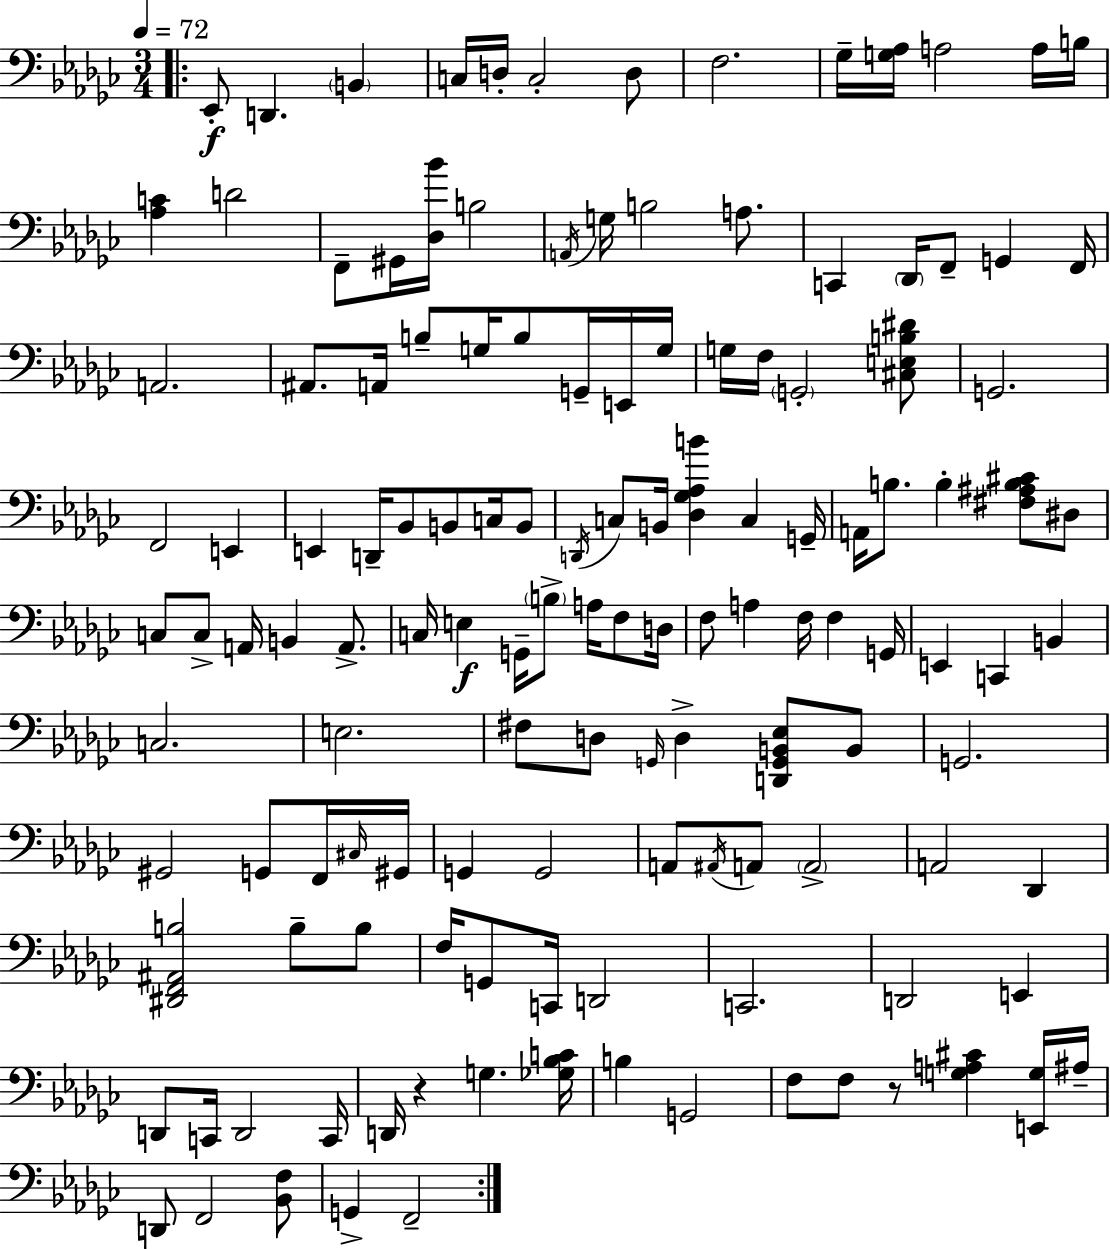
Eb2/e D2/q. B2/q C3/s D3/s C3/h D3/e F3/h. Gb3/s [G3,Ab3]/s A3/h A3/s B3/s [Ab3,C4]/q D4/h F2/e G#2/s [Db3,Bb4]/s B3/h {A2/s} G3/s B3/h A3/e. C2/q Db2/s F2/e G2/q F2/s A2/h. A#2/e. A2/s B3/e G3/s B3/e G2/s E2/s G3/s G3/s F3/s G2/h [C#3,E3,B3,D#4]/e G2/h. F2/h E2/q E2/q D2/s Bb2/e B2/e C3/s B2/e {D2/s} C3/e B2/s [Db3,Gb3,Ab3,B4]/q C3/q G2/s A2/s B3/e. B3/q [F#3,A#3,B3,C#4]/e D#3/e C3/e C3/e A2/s B2/q A2/e. C3/s E3/q G2/s B3/e A3/s F3/e D3/s F3/e A3/q F3/s F3/q G2/s E2/q C2/q B2/q C3/h. E3/h. F#3/e D3/e {G2/s} D3/q [D2,G2,B2,Eb3]/e B2/e G2/h. G#2/h G2/e F2/s {C#3/s} G#2/s G2/q G2/h A2/e {A#2/s} A2/e A2/h A2/h Db2/q [D#2,F2,A#2,B3]/h B3/e B3/e F3/s G2/e C2/s D2/h C2/h. D2/h E2/q D2/e C2/s D2/h C2/s D2/s R/q G3/q. [Gb3,Bb3,C4]/s B3/q G2/h F3/e F3/e R/e [G3,A3,C#4]/q [E2,G3]/s A#3/s D2/e F2/h [Bb2,F3]/e G2/q F2/h